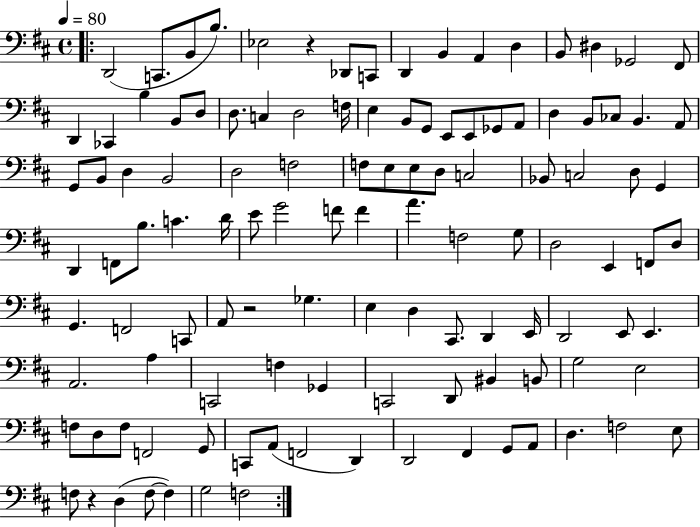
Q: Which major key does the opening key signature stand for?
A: D major